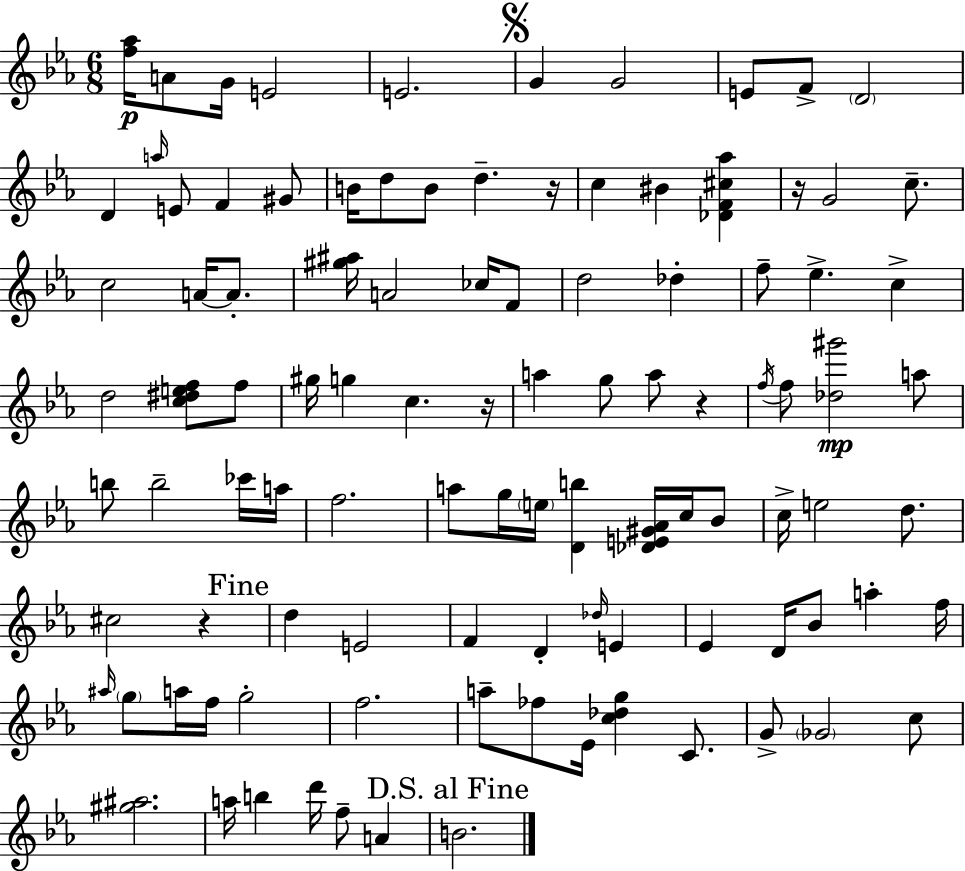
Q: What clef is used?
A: treble